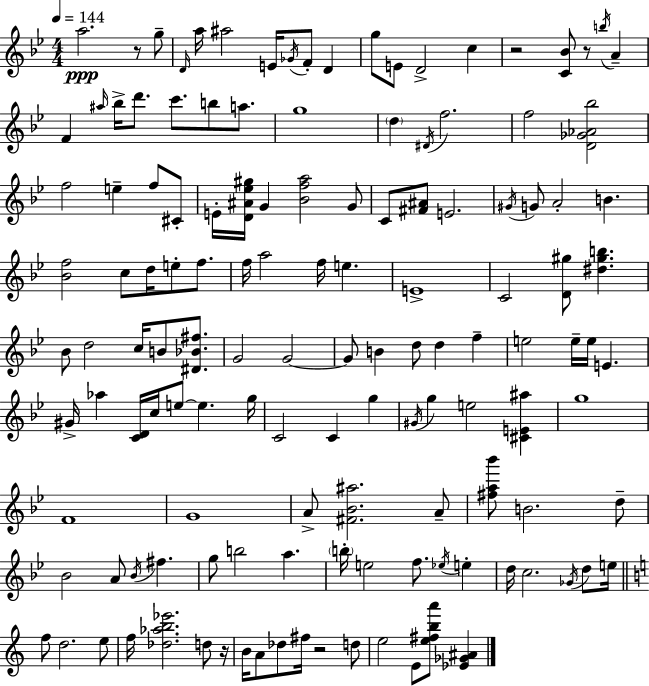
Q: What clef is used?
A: treble